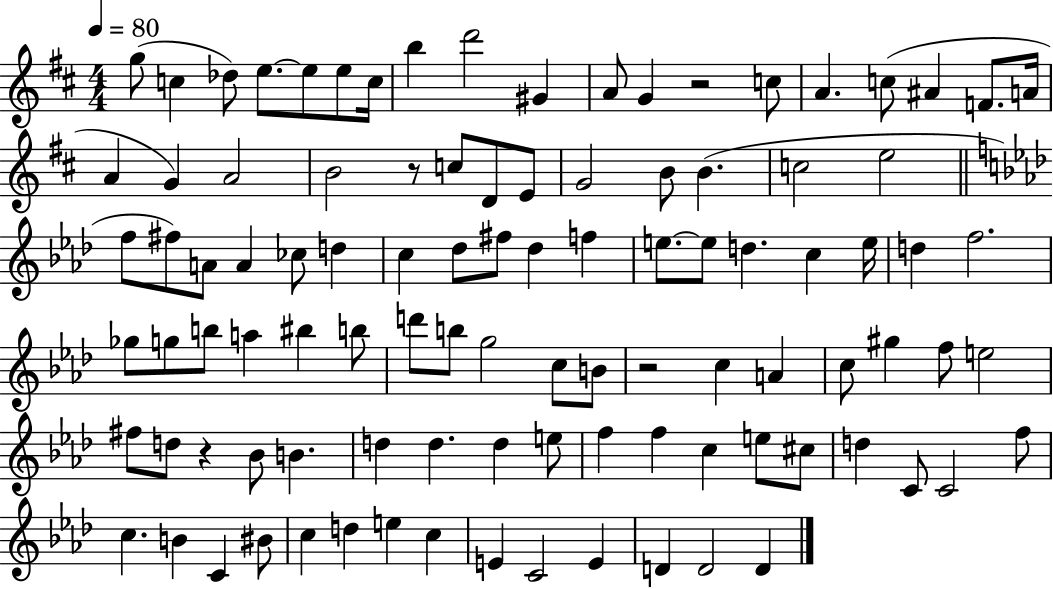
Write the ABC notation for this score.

X:1
T:
M:4/4
L:1/8
Q:1/4=80
K:D
(g =c2 _d) e3/2- e e =c/2 | b2 d'4 ^G2 | A G2 z4 =c | A3 (=c ^A2 =F3/2 =A/2 |
A2 G2) A4 | B4 z =c D E | G4 B (B3 | =c4 e4 ||
K:Ab
f ^f) =A =A2 _c =d2 | c2 d ^f d2 =f2 | =e3/2- =e =d3 c2 =e/2 | =d2 f6 |
_g =g =b =a2 ^b2 =b | =d' =b g4 c =B | z4 c2 =A2 | c ^g2 f =e4 |
^f =d z2 B =B3 | =d2 =d3 =d2 =e | f2 f2 c2 =e ^c | =d2 C C4 f |
c3 =B2 C2 ^B | c2 =d2 =e2 c2 | =E2 C4 =E2 | =D2 =D4 =D2 |]